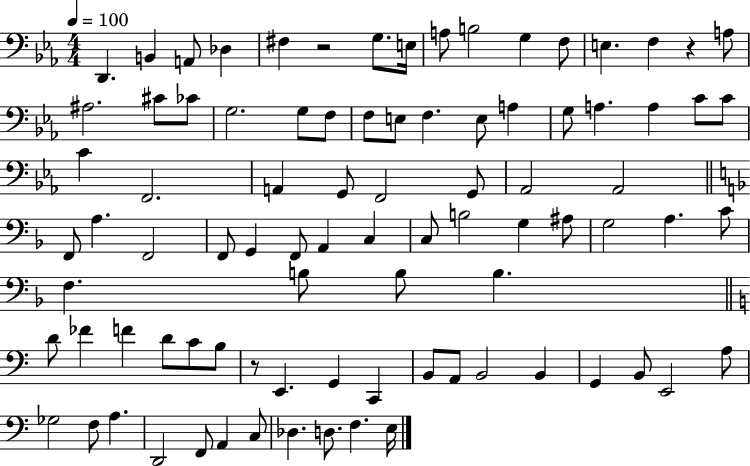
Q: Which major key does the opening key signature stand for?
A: Eb major